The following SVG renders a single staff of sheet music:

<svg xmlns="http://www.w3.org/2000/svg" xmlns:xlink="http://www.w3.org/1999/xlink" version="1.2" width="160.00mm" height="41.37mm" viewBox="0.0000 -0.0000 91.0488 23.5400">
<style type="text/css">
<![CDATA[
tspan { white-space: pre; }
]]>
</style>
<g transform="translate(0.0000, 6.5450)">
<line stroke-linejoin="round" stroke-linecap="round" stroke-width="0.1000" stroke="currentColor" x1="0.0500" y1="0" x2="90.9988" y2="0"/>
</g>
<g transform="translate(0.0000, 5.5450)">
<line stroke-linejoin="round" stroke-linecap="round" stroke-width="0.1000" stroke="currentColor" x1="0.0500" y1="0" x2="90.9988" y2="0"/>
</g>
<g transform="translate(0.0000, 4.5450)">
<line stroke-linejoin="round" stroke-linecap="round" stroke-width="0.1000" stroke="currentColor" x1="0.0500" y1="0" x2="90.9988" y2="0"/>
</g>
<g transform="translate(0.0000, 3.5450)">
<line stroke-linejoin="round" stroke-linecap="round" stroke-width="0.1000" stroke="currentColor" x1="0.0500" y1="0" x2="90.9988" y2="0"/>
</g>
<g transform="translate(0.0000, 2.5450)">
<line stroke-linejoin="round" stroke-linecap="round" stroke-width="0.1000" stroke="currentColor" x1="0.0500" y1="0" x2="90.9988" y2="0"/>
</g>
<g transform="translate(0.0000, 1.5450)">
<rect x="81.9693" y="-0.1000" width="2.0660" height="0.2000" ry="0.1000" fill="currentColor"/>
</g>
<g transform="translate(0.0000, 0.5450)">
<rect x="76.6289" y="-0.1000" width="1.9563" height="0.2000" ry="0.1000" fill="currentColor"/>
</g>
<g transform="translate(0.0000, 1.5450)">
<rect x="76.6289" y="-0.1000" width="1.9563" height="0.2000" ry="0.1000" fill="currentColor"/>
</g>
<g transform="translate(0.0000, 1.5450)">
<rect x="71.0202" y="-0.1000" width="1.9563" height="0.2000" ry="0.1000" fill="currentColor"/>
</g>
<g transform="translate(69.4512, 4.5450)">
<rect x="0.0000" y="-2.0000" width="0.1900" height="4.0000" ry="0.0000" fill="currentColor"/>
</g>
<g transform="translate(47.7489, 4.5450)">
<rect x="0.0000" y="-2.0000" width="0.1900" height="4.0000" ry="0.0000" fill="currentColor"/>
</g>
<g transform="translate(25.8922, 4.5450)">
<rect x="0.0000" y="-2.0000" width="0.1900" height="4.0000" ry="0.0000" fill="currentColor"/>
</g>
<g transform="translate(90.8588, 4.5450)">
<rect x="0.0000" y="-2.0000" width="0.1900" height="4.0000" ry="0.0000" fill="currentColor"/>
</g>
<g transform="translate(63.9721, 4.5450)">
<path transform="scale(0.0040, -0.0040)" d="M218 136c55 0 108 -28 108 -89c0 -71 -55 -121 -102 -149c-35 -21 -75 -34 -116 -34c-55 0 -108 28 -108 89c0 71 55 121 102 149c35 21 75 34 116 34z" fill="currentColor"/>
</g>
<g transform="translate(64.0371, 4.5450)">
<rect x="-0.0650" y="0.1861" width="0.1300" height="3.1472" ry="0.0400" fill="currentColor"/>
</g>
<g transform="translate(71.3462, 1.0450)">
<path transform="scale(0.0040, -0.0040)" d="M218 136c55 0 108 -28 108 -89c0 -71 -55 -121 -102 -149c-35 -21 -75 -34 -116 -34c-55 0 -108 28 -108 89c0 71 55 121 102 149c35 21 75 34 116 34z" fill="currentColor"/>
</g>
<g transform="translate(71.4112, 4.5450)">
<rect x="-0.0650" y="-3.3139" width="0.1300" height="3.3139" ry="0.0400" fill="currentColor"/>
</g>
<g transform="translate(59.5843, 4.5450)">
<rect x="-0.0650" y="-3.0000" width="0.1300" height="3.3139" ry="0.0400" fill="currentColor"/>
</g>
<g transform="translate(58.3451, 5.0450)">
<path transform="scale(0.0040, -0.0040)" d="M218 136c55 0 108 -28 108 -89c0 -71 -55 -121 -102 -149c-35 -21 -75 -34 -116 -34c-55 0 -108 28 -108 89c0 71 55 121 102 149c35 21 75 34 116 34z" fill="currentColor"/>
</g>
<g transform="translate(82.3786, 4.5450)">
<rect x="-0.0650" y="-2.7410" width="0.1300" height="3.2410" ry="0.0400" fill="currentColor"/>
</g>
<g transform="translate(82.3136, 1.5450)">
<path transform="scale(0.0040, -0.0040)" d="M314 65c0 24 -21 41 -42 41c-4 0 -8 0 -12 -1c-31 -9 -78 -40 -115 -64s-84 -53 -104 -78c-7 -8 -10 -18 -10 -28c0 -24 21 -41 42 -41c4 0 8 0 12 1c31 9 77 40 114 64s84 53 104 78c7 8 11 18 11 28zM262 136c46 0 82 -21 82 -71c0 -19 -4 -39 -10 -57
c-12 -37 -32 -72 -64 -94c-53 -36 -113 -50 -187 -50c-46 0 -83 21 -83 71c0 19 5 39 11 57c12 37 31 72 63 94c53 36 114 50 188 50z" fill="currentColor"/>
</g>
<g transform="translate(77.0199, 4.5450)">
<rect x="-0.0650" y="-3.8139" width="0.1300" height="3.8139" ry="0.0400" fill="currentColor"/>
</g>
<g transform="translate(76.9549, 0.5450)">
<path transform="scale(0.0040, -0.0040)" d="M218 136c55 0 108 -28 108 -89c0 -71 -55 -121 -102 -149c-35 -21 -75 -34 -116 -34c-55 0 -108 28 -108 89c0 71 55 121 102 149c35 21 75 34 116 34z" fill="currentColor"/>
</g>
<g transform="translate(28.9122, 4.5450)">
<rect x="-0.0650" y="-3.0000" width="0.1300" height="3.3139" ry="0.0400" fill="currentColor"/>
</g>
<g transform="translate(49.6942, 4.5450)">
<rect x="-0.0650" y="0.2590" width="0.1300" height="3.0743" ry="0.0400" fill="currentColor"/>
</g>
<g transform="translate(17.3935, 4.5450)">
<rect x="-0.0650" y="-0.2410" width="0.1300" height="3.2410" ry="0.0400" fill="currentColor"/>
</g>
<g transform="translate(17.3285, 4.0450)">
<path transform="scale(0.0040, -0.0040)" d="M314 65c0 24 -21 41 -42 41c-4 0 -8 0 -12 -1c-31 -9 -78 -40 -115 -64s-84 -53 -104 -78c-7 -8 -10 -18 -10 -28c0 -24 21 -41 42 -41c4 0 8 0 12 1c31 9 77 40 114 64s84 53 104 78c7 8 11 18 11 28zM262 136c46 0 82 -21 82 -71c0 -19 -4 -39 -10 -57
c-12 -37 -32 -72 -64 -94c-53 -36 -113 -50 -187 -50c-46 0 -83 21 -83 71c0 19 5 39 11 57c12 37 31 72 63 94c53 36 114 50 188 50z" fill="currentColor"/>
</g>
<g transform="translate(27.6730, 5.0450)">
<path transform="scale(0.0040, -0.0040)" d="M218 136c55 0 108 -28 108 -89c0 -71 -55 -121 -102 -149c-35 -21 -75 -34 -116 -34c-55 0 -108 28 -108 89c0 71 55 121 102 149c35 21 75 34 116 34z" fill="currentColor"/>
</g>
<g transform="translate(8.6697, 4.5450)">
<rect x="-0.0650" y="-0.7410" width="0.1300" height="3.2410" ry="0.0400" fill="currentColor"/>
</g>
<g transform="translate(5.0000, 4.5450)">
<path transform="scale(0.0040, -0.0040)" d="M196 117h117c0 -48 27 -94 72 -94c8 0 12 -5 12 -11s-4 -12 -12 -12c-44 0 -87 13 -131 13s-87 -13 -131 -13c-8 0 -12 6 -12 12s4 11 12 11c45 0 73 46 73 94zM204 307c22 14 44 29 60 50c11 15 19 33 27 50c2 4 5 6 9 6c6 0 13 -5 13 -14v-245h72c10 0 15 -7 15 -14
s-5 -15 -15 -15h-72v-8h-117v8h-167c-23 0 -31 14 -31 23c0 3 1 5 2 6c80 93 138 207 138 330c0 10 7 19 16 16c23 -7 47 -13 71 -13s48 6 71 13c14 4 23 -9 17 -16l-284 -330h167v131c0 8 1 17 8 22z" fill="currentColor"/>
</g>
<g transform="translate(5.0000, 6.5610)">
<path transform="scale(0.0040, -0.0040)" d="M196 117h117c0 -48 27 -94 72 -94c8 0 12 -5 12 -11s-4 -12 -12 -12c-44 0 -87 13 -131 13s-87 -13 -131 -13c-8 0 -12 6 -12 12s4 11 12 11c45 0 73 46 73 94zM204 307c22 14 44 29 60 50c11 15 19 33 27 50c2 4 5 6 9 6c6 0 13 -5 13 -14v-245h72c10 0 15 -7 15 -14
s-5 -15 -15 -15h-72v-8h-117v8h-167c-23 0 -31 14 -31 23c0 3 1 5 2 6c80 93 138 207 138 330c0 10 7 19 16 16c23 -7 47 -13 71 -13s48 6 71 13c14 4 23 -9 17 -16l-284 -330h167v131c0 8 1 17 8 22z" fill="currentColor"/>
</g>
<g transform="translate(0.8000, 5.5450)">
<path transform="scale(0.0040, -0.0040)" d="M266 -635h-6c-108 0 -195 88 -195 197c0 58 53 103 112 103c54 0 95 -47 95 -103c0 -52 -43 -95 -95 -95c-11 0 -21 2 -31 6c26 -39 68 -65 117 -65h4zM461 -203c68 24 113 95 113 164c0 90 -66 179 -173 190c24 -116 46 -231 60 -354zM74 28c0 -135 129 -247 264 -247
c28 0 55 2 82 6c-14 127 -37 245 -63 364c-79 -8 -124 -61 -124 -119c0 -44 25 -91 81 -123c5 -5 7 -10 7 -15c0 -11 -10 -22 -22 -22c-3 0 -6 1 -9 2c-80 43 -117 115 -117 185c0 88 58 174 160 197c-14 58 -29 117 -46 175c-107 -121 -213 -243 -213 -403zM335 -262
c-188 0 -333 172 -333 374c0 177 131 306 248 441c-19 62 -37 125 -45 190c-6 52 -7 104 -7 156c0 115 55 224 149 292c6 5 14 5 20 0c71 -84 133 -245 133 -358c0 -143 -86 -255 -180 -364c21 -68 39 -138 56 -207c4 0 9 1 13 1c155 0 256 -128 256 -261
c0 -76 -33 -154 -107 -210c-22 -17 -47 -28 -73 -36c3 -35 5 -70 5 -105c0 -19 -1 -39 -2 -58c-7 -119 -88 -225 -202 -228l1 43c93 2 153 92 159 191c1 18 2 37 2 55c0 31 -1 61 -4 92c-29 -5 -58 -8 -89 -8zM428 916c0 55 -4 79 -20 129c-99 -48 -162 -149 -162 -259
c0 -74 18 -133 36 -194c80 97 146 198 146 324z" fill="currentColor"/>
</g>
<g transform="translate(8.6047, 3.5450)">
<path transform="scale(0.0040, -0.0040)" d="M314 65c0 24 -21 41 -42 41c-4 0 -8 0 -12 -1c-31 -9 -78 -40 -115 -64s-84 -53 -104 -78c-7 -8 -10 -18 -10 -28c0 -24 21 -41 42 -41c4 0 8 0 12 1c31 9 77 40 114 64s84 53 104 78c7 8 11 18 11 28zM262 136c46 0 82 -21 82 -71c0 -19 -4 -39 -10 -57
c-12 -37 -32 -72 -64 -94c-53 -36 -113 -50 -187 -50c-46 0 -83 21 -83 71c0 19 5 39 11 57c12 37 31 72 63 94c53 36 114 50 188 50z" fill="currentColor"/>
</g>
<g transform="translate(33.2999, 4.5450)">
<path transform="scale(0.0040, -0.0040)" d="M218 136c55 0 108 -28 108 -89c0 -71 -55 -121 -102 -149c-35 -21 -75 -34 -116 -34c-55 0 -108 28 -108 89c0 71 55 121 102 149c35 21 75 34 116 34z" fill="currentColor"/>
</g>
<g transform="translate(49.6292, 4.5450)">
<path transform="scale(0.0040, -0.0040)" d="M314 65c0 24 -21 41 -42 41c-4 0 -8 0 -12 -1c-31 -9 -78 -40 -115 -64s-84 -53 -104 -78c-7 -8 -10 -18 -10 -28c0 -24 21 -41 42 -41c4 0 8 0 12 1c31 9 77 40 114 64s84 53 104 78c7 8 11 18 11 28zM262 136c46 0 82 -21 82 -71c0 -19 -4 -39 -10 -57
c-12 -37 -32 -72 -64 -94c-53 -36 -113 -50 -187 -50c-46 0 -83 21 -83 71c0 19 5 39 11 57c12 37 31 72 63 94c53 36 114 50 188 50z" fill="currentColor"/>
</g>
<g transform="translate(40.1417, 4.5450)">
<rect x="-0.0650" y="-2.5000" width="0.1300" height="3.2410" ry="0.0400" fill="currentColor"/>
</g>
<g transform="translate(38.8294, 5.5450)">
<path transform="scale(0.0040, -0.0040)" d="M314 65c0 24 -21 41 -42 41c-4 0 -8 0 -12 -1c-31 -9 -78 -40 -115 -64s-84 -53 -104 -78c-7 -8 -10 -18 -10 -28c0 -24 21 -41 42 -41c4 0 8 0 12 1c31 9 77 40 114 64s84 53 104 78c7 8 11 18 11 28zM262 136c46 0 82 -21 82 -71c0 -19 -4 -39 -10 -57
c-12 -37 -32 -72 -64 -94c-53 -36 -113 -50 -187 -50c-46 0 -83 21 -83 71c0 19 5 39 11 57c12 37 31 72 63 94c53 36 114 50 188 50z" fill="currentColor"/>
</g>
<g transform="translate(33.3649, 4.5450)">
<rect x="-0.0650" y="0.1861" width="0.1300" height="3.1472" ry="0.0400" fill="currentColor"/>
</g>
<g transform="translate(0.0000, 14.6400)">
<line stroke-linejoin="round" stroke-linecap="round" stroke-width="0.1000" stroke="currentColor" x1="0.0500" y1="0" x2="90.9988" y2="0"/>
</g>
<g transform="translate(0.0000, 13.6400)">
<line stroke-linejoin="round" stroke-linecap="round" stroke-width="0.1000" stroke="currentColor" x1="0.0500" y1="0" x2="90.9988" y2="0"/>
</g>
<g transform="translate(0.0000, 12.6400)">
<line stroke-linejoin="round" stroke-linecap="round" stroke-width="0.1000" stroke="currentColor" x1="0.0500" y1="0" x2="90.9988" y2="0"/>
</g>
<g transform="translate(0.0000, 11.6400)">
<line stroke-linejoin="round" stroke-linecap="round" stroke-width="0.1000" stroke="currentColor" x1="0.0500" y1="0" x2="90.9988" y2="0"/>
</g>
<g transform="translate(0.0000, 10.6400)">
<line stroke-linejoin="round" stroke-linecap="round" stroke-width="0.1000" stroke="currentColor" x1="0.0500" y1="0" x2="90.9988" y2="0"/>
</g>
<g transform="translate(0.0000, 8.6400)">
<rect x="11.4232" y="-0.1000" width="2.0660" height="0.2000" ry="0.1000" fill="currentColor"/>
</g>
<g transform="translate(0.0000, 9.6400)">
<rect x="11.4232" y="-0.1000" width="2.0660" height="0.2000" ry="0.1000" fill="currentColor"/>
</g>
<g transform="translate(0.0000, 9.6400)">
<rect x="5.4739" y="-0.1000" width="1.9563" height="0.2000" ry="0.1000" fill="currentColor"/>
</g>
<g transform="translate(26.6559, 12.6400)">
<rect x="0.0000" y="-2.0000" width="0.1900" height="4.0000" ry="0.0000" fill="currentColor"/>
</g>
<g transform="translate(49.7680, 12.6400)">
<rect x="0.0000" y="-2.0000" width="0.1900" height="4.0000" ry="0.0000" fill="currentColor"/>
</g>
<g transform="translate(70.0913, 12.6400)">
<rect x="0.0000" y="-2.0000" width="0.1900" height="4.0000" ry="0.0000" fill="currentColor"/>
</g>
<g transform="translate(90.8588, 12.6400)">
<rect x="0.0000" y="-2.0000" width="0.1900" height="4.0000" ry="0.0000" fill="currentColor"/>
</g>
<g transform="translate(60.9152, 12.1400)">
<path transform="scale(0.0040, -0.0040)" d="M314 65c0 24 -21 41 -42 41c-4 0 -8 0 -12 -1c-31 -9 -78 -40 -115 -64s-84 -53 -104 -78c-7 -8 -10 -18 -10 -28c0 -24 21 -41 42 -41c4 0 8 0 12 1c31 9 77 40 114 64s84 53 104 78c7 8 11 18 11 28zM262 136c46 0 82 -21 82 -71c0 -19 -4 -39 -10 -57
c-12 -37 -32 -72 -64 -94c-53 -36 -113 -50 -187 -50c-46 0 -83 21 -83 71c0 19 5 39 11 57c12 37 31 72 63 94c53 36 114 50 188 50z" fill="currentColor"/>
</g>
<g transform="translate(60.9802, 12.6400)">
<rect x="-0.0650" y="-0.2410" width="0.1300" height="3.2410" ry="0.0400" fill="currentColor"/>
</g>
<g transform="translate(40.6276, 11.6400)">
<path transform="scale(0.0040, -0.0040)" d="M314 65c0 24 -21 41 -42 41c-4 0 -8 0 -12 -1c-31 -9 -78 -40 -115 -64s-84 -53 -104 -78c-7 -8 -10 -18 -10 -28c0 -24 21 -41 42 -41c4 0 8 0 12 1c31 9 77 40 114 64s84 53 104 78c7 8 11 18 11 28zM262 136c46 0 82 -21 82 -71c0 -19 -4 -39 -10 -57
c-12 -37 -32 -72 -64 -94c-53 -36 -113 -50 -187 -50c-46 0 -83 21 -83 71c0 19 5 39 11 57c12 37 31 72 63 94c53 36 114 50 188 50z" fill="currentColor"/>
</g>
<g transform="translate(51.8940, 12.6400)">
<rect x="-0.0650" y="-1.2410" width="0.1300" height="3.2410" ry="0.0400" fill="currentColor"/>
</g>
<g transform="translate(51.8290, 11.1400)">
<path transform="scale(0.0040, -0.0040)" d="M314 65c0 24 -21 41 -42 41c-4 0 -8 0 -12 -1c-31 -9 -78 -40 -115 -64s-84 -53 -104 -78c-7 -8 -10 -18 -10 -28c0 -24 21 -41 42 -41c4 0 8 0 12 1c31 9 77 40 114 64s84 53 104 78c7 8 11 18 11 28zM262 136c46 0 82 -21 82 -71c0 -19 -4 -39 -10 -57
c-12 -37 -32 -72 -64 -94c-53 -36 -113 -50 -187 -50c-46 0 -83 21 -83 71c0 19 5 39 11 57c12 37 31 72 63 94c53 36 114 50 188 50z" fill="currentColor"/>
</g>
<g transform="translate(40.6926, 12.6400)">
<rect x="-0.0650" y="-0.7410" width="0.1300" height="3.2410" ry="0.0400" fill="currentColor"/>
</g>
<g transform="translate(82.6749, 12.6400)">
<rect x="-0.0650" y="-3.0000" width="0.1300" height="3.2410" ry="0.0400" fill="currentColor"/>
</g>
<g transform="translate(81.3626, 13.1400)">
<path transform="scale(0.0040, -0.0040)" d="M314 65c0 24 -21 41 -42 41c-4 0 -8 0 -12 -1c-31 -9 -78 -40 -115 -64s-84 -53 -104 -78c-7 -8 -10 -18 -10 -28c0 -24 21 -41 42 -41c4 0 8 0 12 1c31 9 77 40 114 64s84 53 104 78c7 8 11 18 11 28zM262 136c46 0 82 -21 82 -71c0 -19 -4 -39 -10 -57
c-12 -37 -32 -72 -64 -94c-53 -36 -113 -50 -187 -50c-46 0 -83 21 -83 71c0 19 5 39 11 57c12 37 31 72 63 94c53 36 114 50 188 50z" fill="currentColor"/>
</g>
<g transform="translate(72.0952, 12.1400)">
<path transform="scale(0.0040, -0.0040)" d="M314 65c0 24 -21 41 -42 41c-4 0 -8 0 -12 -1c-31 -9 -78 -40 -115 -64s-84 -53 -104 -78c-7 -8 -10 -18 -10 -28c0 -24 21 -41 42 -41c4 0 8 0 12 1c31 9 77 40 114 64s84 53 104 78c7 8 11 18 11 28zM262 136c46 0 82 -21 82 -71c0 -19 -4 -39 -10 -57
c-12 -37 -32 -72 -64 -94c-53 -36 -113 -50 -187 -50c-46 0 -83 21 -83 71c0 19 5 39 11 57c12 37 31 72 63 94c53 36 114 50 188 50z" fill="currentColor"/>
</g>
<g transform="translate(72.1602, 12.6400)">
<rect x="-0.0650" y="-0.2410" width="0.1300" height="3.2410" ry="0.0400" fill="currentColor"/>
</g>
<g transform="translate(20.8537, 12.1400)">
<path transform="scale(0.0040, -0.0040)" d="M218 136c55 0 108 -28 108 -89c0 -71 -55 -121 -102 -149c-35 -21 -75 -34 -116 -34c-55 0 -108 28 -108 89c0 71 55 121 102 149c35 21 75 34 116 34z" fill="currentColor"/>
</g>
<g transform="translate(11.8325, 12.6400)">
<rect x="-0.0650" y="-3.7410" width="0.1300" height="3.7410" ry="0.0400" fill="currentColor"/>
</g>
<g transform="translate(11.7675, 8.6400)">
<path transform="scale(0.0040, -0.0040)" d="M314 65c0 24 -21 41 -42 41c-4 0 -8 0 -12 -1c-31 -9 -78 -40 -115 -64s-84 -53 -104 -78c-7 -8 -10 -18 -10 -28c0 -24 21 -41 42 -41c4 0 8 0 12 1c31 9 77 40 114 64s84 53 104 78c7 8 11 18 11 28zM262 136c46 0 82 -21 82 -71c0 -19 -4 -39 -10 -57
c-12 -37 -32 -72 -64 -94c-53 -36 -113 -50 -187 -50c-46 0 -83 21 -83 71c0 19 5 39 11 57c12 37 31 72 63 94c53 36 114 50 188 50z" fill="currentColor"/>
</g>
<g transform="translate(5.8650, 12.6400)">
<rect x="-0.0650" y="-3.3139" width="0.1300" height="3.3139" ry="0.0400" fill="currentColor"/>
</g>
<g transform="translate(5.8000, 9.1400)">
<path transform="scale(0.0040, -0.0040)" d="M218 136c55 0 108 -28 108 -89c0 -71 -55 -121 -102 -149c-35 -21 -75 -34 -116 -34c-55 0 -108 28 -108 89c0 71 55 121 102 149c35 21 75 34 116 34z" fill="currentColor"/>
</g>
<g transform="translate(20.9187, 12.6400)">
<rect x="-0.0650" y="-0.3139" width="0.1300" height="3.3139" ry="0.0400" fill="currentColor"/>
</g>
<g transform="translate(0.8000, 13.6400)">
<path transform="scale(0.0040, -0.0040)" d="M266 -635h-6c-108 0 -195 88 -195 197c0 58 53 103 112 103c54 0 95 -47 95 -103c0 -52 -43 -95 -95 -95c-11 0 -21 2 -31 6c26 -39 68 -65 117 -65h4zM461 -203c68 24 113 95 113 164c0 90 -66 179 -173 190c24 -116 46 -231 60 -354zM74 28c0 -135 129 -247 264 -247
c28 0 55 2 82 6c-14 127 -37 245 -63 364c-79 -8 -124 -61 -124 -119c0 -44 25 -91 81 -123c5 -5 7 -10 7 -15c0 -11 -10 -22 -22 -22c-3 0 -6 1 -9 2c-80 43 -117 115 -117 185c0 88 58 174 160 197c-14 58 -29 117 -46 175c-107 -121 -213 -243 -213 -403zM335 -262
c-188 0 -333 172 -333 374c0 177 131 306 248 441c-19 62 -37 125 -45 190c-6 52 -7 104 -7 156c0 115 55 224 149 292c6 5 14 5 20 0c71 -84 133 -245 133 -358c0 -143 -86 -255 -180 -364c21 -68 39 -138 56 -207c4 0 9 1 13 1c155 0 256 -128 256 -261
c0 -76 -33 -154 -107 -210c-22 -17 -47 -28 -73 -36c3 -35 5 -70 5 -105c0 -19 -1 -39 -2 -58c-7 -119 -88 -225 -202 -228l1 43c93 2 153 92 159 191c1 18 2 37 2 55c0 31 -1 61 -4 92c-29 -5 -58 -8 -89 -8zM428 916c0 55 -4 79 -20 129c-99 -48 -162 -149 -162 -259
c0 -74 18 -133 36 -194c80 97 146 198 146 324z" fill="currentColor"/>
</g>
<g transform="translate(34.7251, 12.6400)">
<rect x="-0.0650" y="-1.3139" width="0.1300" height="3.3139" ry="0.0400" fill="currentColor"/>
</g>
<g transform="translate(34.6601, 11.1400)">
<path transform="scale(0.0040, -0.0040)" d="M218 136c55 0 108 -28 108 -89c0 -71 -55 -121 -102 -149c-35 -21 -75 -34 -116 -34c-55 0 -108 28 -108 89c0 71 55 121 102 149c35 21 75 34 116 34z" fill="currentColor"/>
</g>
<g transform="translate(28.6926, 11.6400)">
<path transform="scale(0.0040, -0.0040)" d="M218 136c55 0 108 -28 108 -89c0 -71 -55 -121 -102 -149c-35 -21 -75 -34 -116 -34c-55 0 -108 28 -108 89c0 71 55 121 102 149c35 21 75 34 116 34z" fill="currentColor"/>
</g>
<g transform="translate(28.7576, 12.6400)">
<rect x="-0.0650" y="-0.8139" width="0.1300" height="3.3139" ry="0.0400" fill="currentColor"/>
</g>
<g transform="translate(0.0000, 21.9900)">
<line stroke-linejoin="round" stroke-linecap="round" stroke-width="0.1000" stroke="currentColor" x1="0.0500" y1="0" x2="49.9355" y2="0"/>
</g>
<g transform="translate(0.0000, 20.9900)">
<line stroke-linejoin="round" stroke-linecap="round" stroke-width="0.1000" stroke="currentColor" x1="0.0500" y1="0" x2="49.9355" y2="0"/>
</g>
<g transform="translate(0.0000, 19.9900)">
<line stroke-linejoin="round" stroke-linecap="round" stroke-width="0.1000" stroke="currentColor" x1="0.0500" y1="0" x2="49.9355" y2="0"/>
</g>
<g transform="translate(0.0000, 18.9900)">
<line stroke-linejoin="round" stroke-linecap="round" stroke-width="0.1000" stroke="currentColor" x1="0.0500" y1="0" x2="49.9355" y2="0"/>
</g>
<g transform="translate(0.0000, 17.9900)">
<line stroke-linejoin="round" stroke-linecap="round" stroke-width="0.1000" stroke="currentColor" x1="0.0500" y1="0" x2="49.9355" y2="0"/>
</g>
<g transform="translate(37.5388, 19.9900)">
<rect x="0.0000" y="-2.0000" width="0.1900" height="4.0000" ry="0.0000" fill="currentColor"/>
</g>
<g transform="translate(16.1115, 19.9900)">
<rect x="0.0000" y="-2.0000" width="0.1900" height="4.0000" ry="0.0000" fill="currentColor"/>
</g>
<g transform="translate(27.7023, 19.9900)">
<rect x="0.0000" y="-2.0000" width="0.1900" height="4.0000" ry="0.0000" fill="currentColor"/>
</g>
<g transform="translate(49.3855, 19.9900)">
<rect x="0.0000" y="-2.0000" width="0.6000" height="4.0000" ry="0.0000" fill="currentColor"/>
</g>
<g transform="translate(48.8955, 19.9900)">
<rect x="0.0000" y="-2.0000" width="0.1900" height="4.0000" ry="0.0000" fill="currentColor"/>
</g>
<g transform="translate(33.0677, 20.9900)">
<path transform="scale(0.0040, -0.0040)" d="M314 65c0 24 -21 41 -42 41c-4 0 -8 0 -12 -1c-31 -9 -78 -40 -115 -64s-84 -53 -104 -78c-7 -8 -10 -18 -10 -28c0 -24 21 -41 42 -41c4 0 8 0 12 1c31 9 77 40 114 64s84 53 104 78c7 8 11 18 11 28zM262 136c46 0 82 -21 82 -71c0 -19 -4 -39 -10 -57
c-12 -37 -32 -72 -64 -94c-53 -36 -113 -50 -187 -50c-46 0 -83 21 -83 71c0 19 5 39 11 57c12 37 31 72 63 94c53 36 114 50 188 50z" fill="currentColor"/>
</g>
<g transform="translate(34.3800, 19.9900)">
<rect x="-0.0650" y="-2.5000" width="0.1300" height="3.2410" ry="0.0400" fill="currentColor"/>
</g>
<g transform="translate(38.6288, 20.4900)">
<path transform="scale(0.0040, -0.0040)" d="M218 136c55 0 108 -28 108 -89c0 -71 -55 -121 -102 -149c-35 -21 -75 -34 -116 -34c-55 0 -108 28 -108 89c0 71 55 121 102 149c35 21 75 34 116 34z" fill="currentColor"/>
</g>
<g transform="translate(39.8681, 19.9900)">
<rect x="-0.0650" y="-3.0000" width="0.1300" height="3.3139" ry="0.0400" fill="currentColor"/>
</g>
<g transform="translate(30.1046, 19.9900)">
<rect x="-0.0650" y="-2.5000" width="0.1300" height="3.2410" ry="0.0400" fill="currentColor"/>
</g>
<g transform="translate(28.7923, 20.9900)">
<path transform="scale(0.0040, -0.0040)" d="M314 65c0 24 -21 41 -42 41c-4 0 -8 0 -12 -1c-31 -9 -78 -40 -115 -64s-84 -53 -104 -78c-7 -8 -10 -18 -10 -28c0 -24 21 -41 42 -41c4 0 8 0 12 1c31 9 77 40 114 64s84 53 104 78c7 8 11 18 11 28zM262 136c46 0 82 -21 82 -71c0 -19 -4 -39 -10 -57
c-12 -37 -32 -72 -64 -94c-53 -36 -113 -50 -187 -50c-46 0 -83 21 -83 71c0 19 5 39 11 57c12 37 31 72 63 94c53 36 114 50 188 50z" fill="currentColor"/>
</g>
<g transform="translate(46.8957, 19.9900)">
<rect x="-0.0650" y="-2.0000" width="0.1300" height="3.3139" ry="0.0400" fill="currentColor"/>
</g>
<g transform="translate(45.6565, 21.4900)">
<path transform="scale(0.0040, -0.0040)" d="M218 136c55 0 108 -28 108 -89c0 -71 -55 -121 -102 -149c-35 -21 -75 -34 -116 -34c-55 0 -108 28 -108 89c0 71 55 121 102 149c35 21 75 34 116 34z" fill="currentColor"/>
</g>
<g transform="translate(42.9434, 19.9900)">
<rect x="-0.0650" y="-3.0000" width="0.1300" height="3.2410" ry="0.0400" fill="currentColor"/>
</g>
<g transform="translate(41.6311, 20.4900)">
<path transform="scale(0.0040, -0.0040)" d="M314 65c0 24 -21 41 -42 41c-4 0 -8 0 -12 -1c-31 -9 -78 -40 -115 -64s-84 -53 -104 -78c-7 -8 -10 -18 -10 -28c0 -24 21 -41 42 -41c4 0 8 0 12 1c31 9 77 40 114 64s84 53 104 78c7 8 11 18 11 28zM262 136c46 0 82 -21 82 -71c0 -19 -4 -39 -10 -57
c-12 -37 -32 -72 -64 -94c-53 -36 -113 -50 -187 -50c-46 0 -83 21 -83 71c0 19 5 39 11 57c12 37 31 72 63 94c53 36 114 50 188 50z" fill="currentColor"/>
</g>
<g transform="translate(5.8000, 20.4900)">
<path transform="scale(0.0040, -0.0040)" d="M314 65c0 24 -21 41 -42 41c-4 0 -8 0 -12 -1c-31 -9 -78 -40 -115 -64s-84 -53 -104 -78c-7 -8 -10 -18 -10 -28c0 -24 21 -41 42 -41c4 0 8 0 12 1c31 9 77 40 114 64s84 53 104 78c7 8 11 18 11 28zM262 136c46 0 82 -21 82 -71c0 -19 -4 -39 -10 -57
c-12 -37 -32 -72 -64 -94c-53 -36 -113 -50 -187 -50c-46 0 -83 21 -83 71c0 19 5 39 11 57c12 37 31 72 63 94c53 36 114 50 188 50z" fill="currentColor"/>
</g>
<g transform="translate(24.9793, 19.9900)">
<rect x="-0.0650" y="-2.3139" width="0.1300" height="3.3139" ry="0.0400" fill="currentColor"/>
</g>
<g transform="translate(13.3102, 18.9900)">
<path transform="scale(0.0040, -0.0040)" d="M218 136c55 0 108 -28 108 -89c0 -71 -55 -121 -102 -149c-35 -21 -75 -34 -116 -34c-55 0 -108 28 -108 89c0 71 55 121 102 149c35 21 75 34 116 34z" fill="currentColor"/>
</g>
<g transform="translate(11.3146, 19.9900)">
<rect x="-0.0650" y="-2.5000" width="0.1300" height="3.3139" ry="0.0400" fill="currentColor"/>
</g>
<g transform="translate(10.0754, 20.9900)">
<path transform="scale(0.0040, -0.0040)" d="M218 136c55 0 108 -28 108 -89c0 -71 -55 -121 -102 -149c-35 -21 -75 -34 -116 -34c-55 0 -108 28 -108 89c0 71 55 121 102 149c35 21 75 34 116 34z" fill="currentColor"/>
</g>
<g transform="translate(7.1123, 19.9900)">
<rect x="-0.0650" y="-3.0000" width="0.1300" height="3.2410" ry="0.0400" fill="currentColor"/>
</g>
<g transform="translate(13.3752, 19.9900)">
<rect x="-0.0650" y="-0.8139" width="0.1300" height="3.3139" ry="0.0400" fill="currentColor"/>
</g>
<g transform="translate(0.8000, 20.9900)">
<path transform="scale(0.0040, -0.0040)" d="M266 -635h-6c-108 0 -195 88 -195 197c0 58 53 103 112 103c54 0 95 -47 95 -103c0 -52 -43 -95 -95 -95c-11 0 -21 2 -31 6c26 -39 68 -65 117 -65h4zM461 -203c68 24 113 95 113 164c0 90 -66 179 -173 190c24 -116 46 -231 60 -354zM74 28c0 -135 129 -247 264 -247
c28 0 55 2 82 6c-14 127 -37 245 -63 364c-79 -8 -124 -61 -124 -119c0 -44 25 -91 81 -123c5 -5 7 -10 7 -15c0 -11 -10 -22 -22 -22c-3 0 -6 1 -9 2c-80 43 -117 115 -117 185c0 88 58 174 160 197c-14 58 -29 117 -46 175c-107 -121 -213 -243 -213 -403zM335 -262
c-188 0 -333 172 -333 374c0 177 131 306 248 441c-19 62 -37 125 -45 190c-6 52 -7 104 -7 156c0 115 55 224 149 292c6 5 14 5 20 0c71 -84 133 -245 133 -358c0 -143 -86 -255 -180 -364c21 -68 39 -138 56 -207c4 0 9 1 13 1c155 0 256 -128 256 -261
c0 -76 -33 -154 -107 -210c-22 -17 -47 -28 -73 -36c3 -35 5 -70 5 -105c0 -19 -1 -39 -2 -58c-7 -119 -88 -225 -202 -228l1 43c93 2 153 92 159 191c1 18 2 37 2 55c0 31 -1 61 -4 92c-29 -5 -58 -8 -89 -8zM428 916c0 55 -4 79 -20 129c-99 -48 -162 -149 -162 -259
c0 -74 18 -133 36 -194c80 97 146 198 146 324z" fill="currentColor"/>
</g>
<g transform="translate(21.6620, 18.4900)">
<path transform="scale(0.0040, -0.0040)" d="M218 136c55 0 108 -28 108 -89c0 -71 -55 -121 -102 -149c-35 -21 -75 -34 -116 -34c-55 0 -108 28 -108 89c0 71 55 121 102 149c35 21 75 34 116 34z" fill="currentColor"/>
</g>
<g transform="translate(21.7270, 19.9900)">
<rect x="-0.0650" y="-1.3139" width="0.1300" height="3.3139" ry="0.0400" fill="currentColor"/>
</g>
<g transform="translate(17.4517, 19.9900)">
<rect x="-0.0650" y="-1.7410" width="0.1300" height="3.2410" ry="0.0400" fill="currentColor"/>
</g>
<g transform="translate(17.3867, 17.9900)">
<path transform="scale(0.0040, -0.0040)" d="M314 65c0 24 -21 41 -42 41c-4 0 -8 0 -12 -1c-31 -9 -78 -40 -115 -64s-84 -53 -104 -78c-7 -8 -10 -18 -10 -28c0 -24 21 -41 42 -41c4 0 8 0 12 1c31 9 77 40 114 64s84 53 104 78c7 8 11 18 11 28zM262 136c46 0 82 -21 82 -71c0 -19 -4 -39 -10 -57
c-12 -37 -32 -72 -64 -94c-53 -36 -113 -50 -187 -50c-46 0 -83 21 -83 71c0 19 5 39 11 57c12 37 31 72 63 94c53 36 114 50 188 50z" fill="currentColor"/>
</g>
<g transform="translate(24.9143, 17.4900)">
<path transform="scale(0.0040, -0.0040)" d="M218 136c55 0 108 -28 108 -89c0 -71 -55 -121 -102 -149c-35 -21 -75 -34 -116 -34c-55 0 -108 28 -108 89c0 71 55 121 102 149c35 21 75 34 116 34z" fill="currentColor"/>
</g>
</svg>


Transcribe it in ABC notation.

X:1
T:
M:4/4
L:1/8
K:C
d4 c4 | A2 B2 G4 | B4 A2 B2 | b2 c'2 a4 |
b2 c'4 c2 | d2 e2 d4 | e4 c4 | c4 A4 |
A4 G2 d2 | f4 e2 g2 | G4 G4 | A2 A4 F2 |]